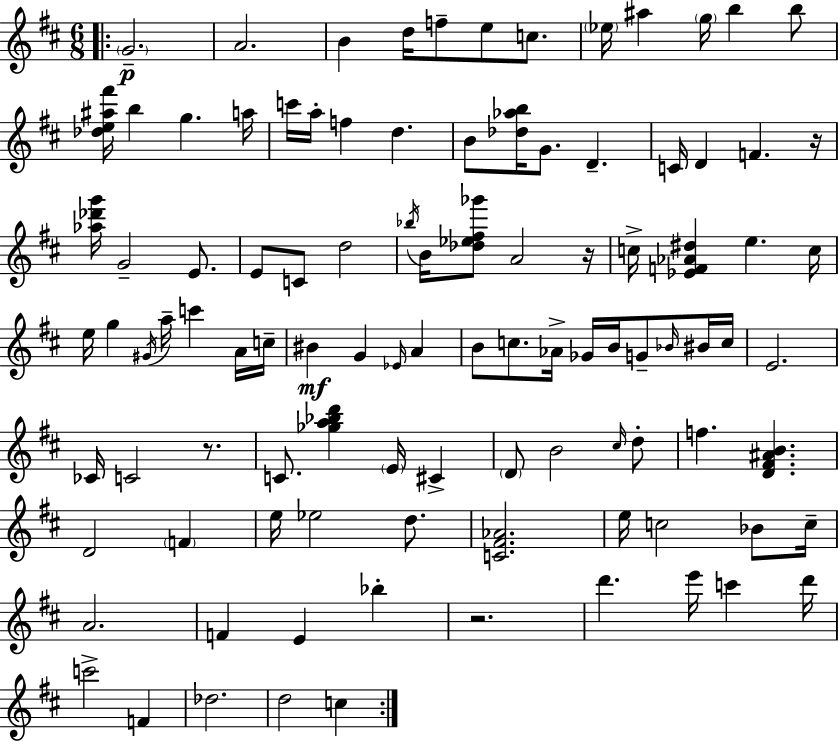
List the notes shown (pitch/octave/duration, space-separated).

G4/h. A4/h. B4/q D5/s F5/e E5/e C5/e. Eb5/s A#5/q G5/s B5/q B5/e [Db5,E5,A#5,F#6]/s B5/q G5/q. A5/s C6/s A5/s F5/q D5/q. B4/e [Db5,Ab5,B5]/s G4/e. D4/q. C4/s D4/q F4/q. R/s [Ab5,Db6,G6]/s G4/h E4/e. E4/e C4/e D5/h {Bb5/s} B4/s [Db5,Eb5,F#5,Gb6]/e A4/h R/s C5/s [Eb4,F4,Ab4,D#5]/q E5/q. C5/s E5/s G5/q {G#4/s} A5/s C6/q A4/s C5/s B#4/q G4/q {Eb4/s} A4/q B4/e C5/e. Ab4/s Gb4/s B4/s G4/e {Bb4/s} B#4/s C5/s E4/h. Cb4/s C4/h R/e. C4/e. [Gb5,A5,Bb5,D6]/q E4/s C#4/q D4/e B4/h {C#5/s} D5/e F5/q. [D4,F#4,A#4,B4]/q. D4/h F4/q E5/s Eb5/h D5/e. [C4,F#4,Ab4]/h. E5/s C5/h Bb4/e C5/s A4/h. F4/q E4/q Bb5/q R/h. D6/q. E6/s C6/q D6/s C6/h F4/q Db5/h. D5/h C5/q